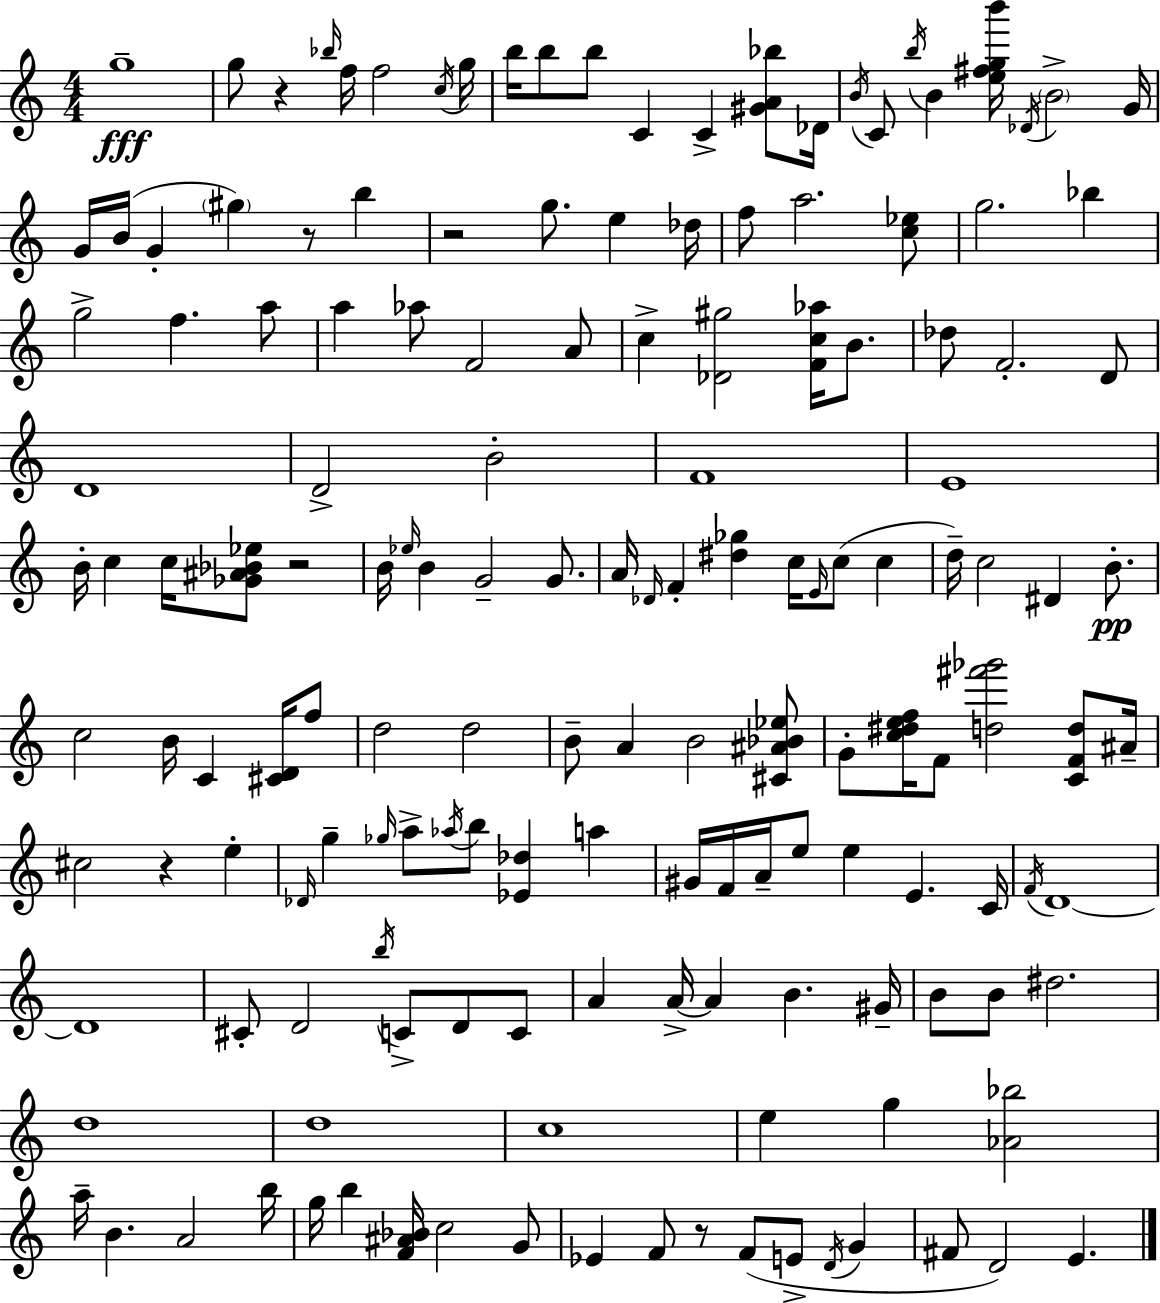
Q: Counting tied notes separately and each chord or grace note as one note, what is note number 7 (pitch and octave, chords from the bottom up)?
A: G5